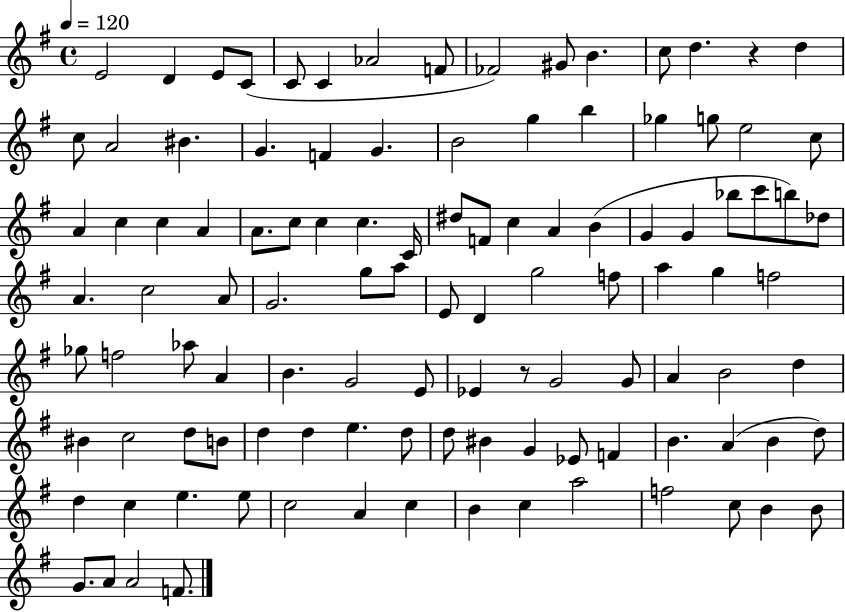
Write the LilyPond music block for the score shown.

{
  \clef treble
  \time 4/4
  \defaultTimeSignature
  \key g \major
  \tempo 4 = 120
  e'2 d'4 e'8 c'8( | c'8 c'4 aes'2 f'8 | fes'2) gis'8 b'4. | c''8 d''4. r4 d''4 | \break c''8 a'2 bis'4. | g'4. f'4 g'4. | b'2 g''4 b''4 | ges''4 g''8 e''2 c''8 | \break a'4 c''4 c''4 a'4 | a'8. c''8 c''4 c''4. c'16 | dis''8 f'8 c''4 a'4 b'4( | g'4 g'4 bes''8 c'''8 b''8) des''8 | \break a'4. c''2 a'8 | g'2. g''8 a''8 | e'8 d'4 g''2 f''8 | a''4 g''4 f''2 | \break ges''8 f''2 aes''8 a'4 | b'4. g'2 e'8 | ees'4 r8 g'2 g'8 | a'4 b'2 d''4 | \break bis'4 c''2 d''8 b'8 | d''4 d''4 e''4. d''8 | d''8 bis'4 g'4 ees'8 f'4 | b'4. a'4( b'4 d''8) | \break d''4 c''4 e''4. e''8 | c''2 a'4 c''4 | b'4 c''4 a''2 | f''2 c''8 b'4 b'8 | \break g'8. a'8 a'2 f'8. | \bar "|."
}